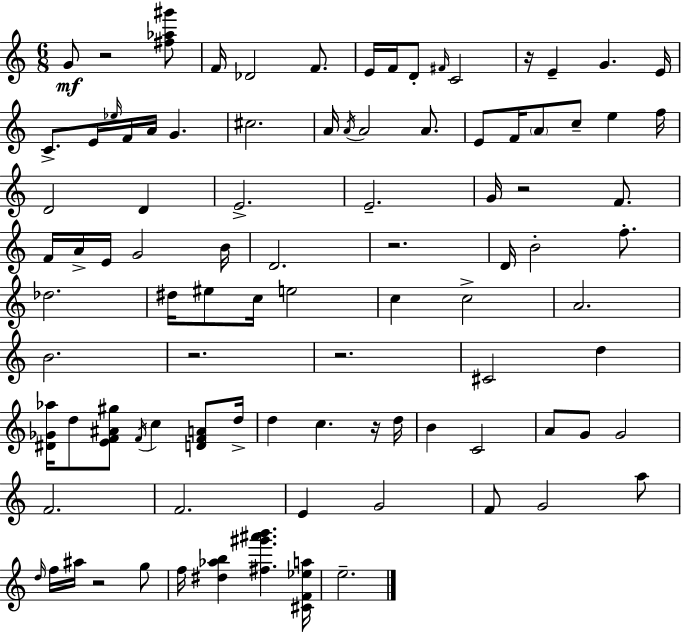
X:1
T:
M:6/8
L:1/8
K:C
!mf!G z4 [^f_a^g'] | F/2 _D4 F3/2 | E/2 F/2 .D {^F/2} C4 | z/2 !tenuto!E2 G3 E/2 |
!accent!C3/2 E/2 {_e/2} F/2 A/2 G3 | ^c6 | A/2 {/A/2} A4 A3/2 | E F/2 A !tenuto!c e2 f/2 |
D4 D2 | !accent!E6 | !tenuto!E6 | G/2 z4 F3/2 |
F/2 !accent!A/2 E/2 G4 B/2 | D6 | z6 | D/2 .B4 .f3/2 |
_d6 | ^d/2 ^e c/2 =e4 | c2 !accent!c4 | A6 |
B6 | z6 | z6 | ^C4 d2 |
[^D_G_a]/2 =d [EF^A^g] {/F/2} c2 [=DF=A] !accent!=d/2 | d2 c3 z/2 d/2 | B2 C4 | A G G4 |
F6 | F6 | E2 G4 | F G4 a |
{d/2} f/2 ^a/2 z4 g | f/2 [^d_ab]2 [^f^g'^a'b']3 [^C=F_e=a]/2 | !tenuto!e6 |]